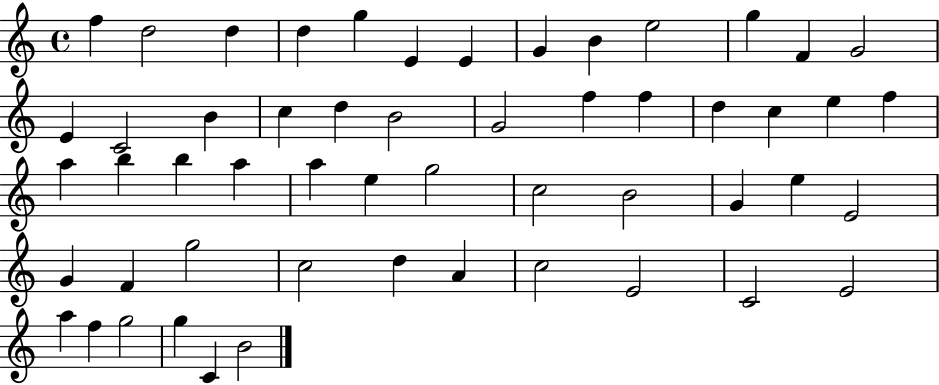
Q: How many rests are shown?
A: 0